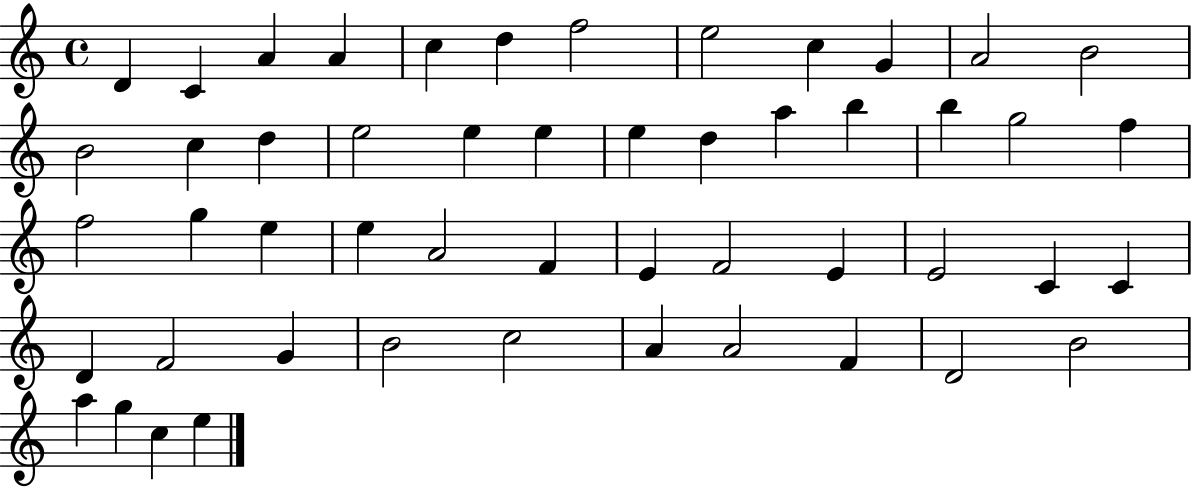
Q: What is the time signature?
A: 4/4